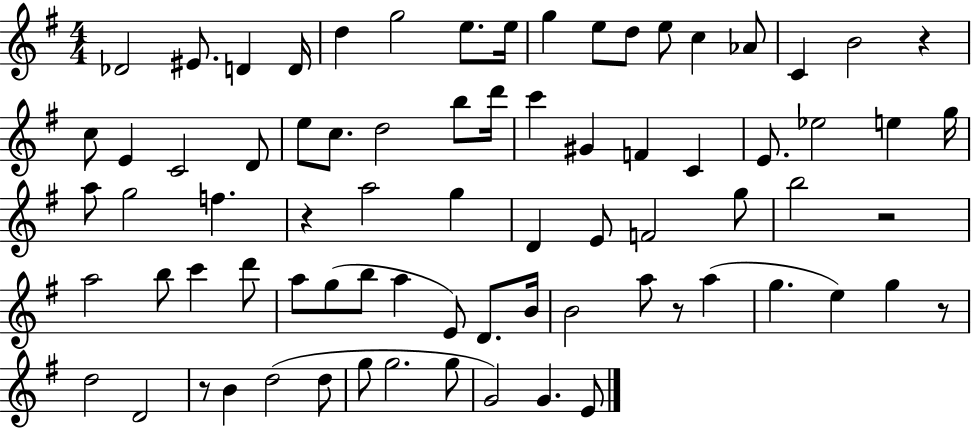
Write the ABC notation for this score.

X:1
T:
M:4/4
L:1/8
K:G
_D4 ^E3/2 =D2 =D/2 | d2 g4 e3/2 e/2 | g2 e d e c2 _A | C2 B4 z2 |
c E2 C4 D | e c3/2 d4 b d'/2 | c'2 ^G2 =F2 C2 | E3/2 _e4 =e2 g/2 |
a g4 =f3 | z2 a4 g2 | D2 E =F4 g | b4 z4 |
a4 b c'2 d' | a (g b a2 E) D3/2 B/2 | B4 a z (a2 | g3 e2) g2 z |
d4 D4 | z B2 (d4 d | g g6 g | G4) G3 E |]